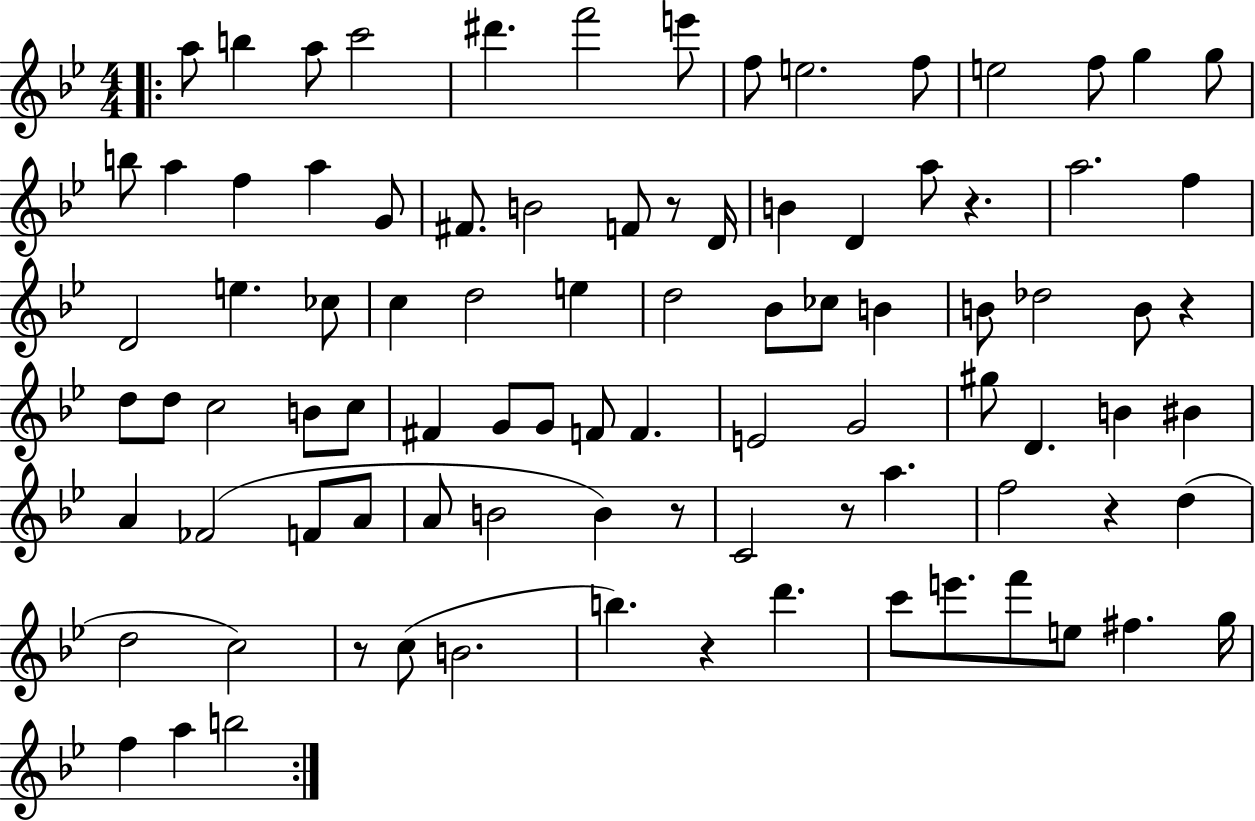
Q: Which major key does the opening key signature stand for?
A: Bb major